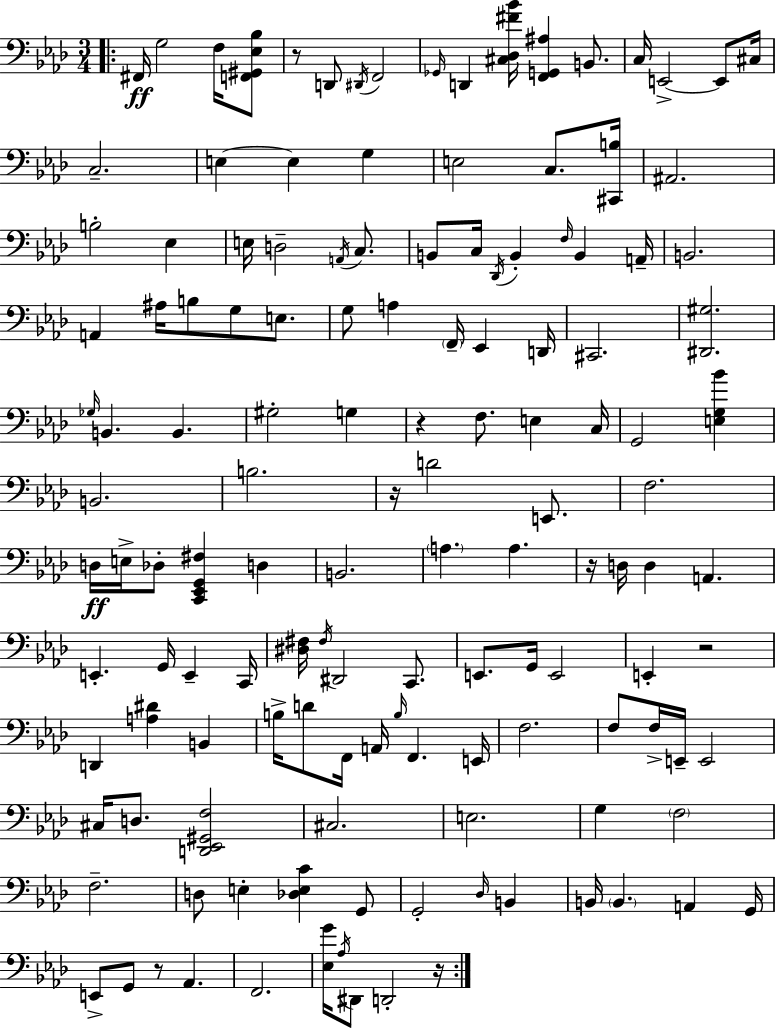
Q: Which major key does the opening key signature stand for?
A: Ab major